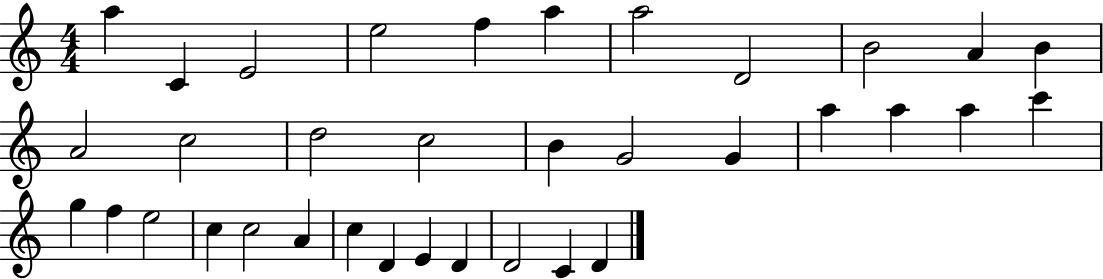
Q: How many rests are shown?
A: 0